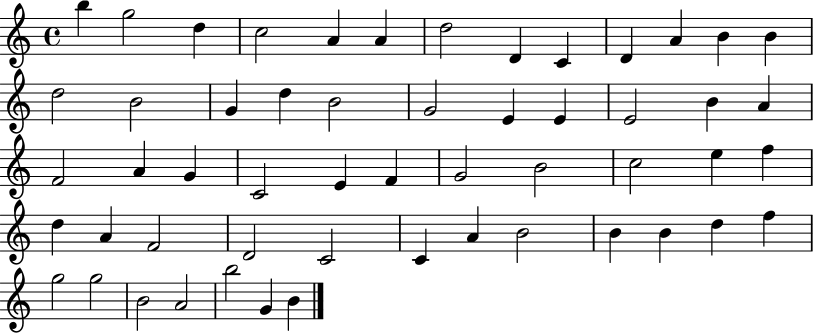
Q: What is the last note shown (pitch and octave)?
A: B4